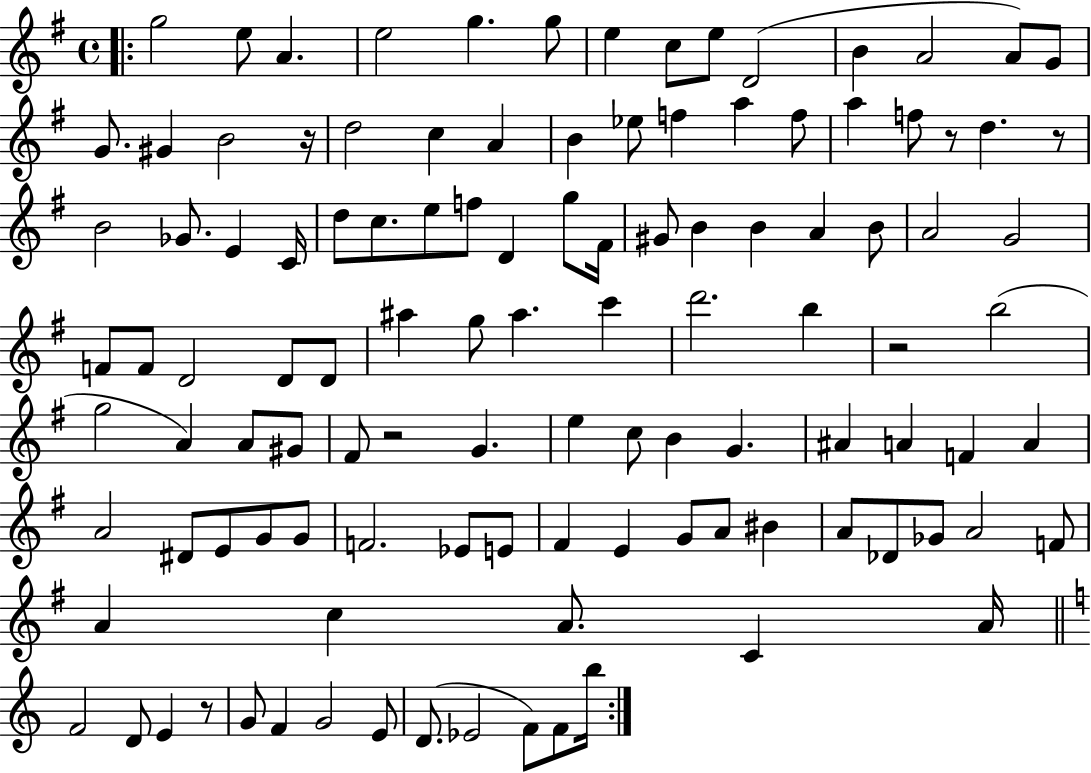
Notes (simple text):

G5/h E5/e A4/q. E5/h G5/q. G5/e E5/q C5/e E5/e D4/h B4/q A4/h A4/e G4/e G4/e. G#4/q B4/h R/s D5/h C5/q A4/q B4/q Eb5/e F5/q A5/q F5/e A5/q F5/e R/e D5/q. R/e B4/h Gb4/e. E4/q C4/s D5/e C5/e. E5/e F5/e D4/q G5/e F#4/s G#4/e B4/q B4/q A4/q B4/e A4/h G4/h F4/e F4/e D4/h D4/e D4/e A#5/q G5/e A#5/q. C6/q D6/h. B5/q R/h B5/h G5/h A4/q A4/e G#4/e F#4/e R/h G4/q. E5/q C5/e B4/q G4/q. A#4/q A4/q F4/q A4/q A4/h D#4/e E4/e G4/e G4/e F4/h. Eb4/e E4/e F#4/q E4/q G4/e A4/e B#4/q A4/e Db4/e Gb4/e A4/h F4/e A4/q C5/q A4/e. C4/q A4/s F4/h D4/e E4/q R/e G4/e F4/q G4/h E4/e D4/e. Eb4/h F4/e F4/e B5/s